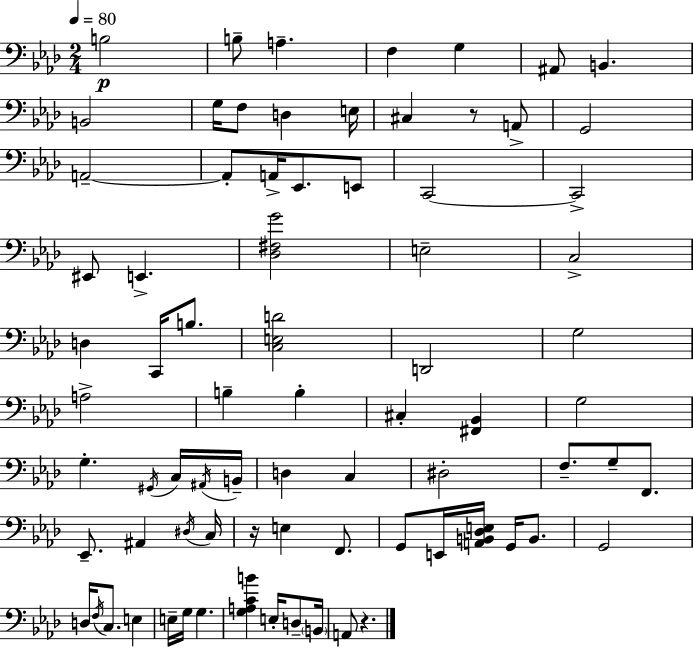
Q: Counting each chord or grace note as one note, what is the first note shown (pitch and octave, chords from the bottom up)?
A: B3